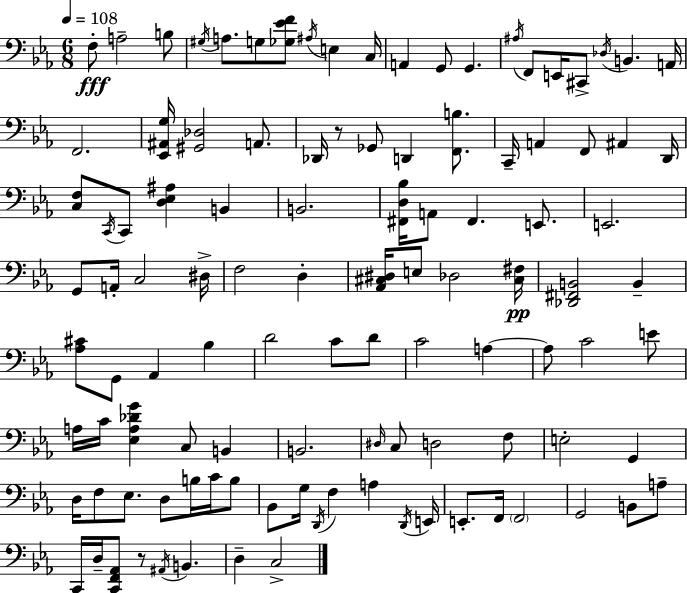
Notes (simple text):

F3/e A3/h B3/e {G#3/s} A3/e. G3/e [Gb3,Eb4,F4]/e {A#3/s} E3/q C3/s A2/q G2/e G2/q. {A#3/s} F2/e E2/s C#2/e {Db3/s} B2/q. A2/s F2/h. [Eb2,A#2,G3]/s [G#2,Db3]/h A2/e. Db2/s R/e Gb2/e D2/q [F2,B3]/e. C2/s A2/q F2/e A#2/q D2/s [C3,F3]/e {C2/s} C2/e [D3,Eb3,A#3]/q B2/q B2/h. [F#2,D3,Bb3]/s A2/e F#2/q. E2/e. E2/h. G2/e A2/s C3/h D#3/s F3/h D3/q [Ab2,C#3,D#3]/s E3/e Db3/h [C#3,F#3]/s [Db2,F#2,B2]/h B2/q [Ab3,C#4]/e G2/e Ab2/q Bb3/q D4/h C4/e D4/e C4/h A3/q A3/e C4/h E4/e A3/s C4/s [Eb3,A3,Db4,G4]/q C3/e B2/q B2/h. {D#3/s} C3/e D3/h F3/e E3/h G2/q D3/s F3/e Eb3/e. D3/e B3/s C4/s B3/e Bb2/e G3/s {D2/s} F3/q A3/q {D2/s} E2/s E2/e. F2/s F2/h G2/h B2/e A3/e C2/s D3/s [C2,F2,Ab2]/e R/e {A#2/s} B2/q. D3/q C3/h